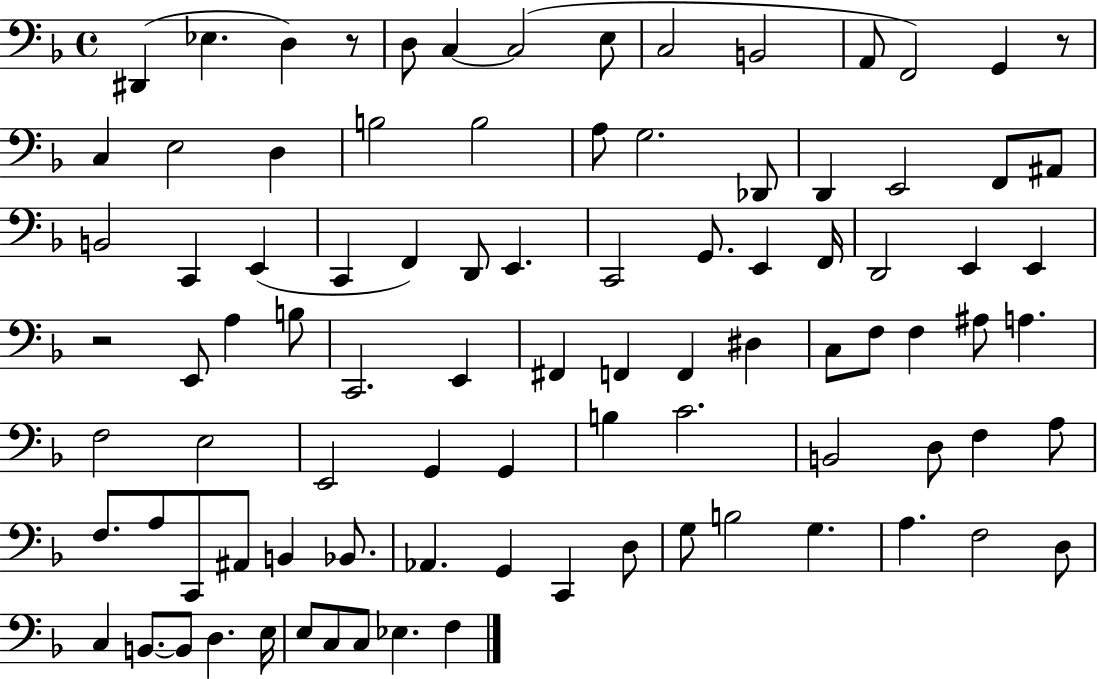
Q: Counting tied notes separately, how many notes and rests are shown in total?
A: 92